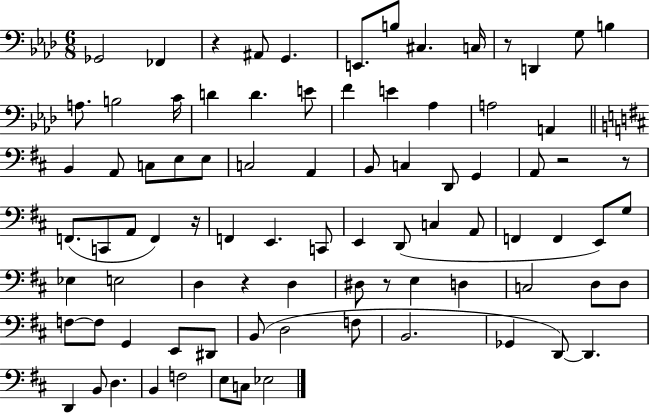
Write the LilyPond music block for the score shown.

{
  \clef bass
  \numericTimeSignature
  \time 6/8
  \key aes \major
  ges,2 fes,4 | r4 ais,8 g,4. | e,8. b8 cis4. c16 | r8 d,4 g8 b4 | \break a8. b2 c'16 | d'4 d'4. e'8 | f'4 e'4 aes4 | a2 a,4 | \break \bar "||" \break \key b \minor b,4 a,8 c8 e8 e8 | c2 a,4 | b,8 c4 d,8 g,4 | a,8 r2 r8 | \break f,8.( c,8 a,8 f,4) r16 | f,4 e,4. c,8 | e,4 d,8( c4 a,8 | f,4 f,4 e,8) g8 | \break ees4 e2 | d4 r4 d4 | dis8 r8 e4 d4 | c2 d8 d8 | \break f8~ f8 g,4 e,8 dis,8 | b,8( d2 f8 | b,2. | ges,4 d,8~) d,4. | \break d,4 b,8 d4. | b,4 f2 | e8 c8 ees2 | \bar "|."
}